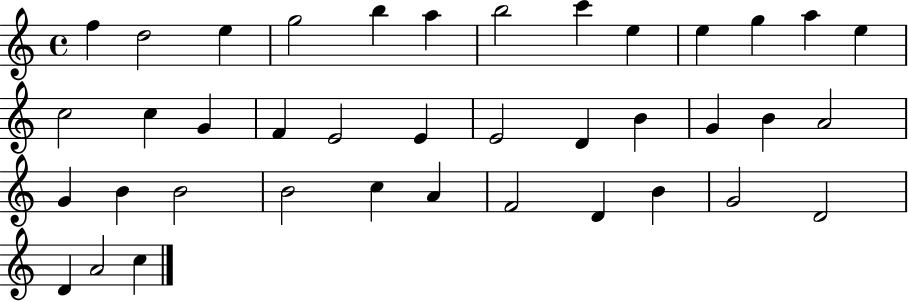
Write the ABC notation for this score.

X:1
T:
M:C
L:1/8
K:C
f2 d4 e2 | g4 b2 a2 | b4 c'2 e2 | e2 g2 a2 e2 |
c4 c2 G2 | F2 E4 E2 | E4 D2 B2 | G2 B2 A4 |
G2 B2 B4 | B4 c2 A2 | F4 D2 B2 | G4 D4 |
D2 A4 c2 |]